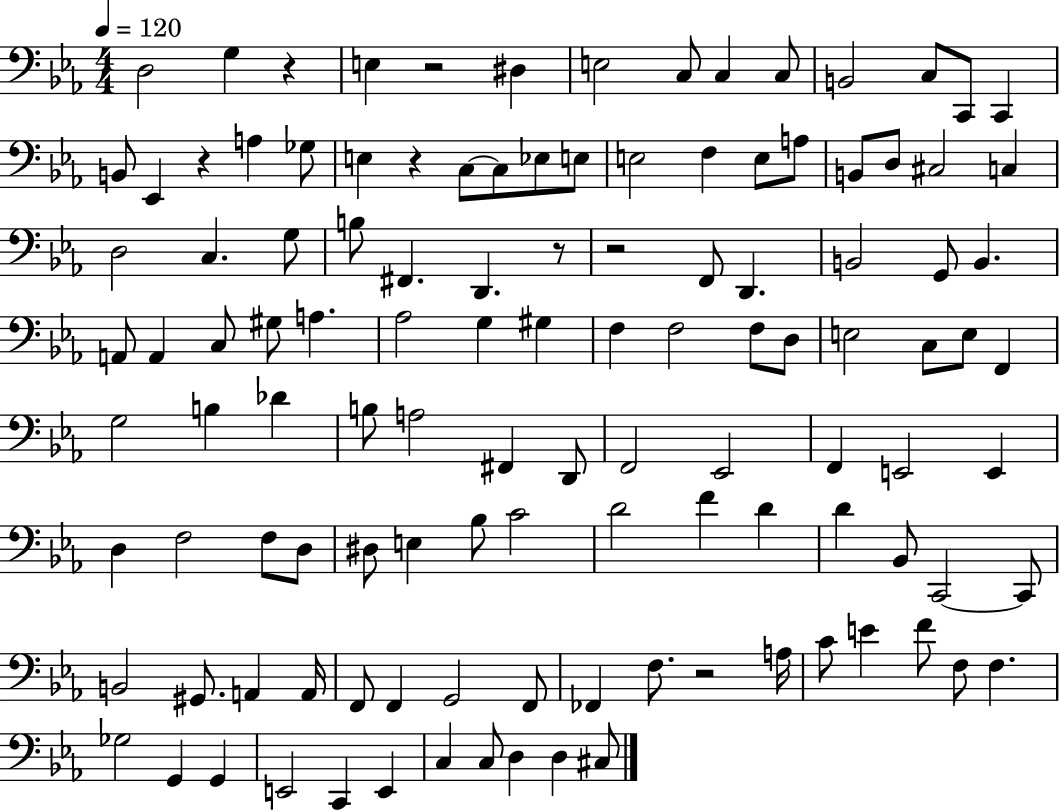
D3/h G3/q R/q E3/q R/h D#3/q E3/h C3/e C3/q C3/e B2/h C3/e C2/e C2/q B2/e Eb2/q R/q A3/q Gb3/e E3/q R/q C3/e C3/e Eb3/e E3/e E3/h F3/q E3/e A3/e B2/e D3/e C#3/h C3/q D3/h C3/q. G3/e B3/e F#2/q. D2/q. R/e R/h F2/e D2/q. B2/h G2/e B2/q. A2/e A2/q C3/e G#3/e A3/q. Ab3/h G3/q G#3/q F3/q F3/h F3/e D3/e E3/h C3/e E3/e F2/q G3/h B3/q Db4/q B3/e A3/h F#2/q D2/e F2/h Eb2/h F2/q E2/h E2/q D3/q F3/h F3/e D3/e D#3/e E3/q Bb3/e C4/h D4/h F4/q D4/q D4/q Bb2/e C2/h C2/e B2/h G#2/e. A2/q A2/s F2/e F2/q G2/h F2/e Fb2/q F3/e. R/h A3/s C4/e E4/q F4/e F3/e F3/q. Gb3/h G2/q G2/q E2/h C2/q E2/q C3/q C3/e D3/q D3/q C#3/e